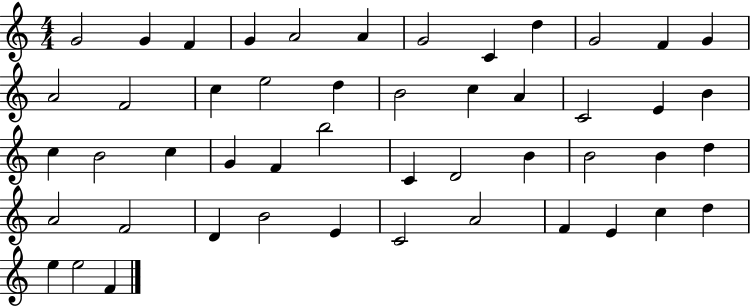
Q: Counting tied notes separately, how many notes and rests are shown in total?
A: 49